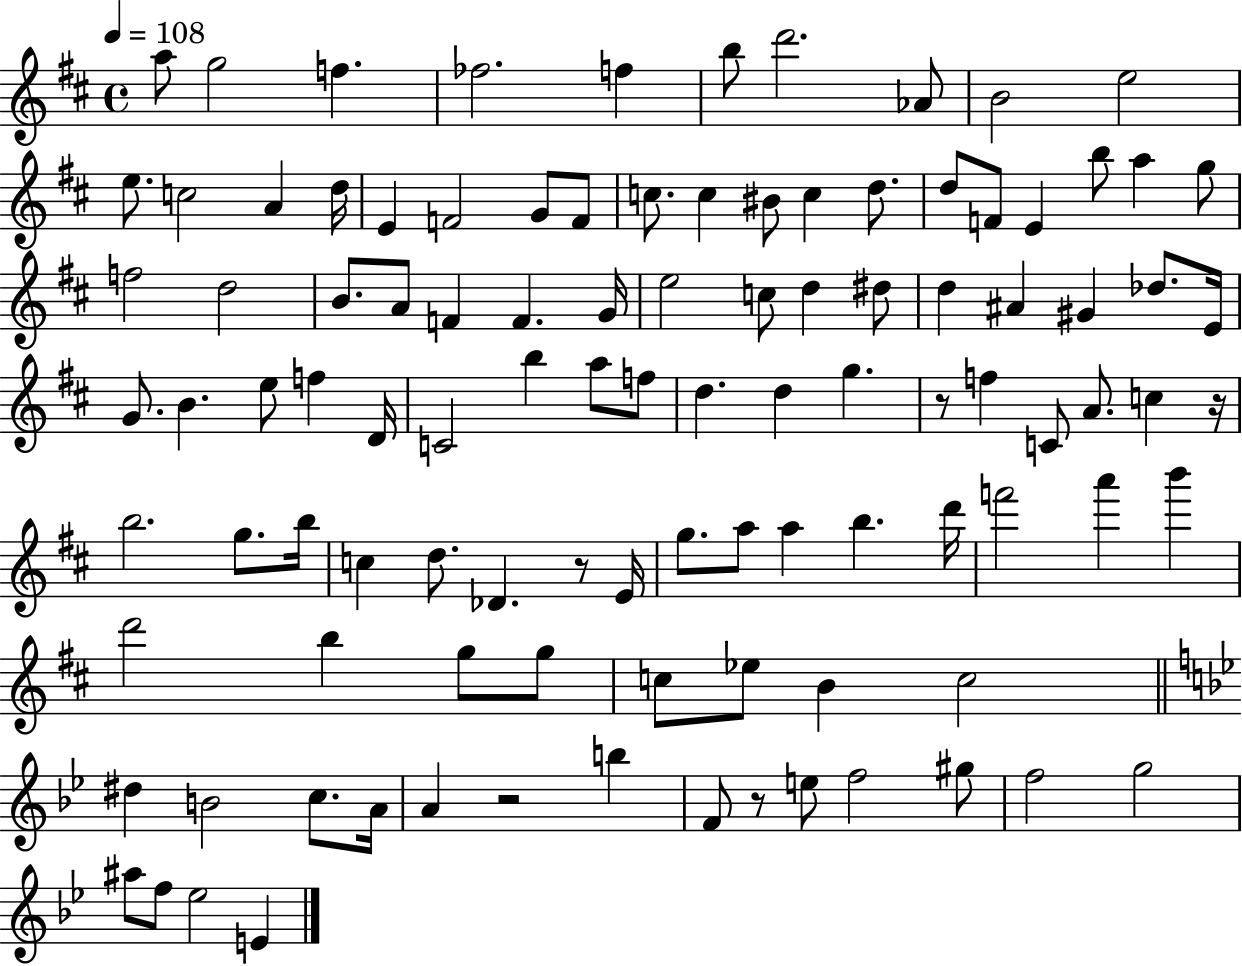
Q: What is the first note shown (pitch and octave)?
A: A5